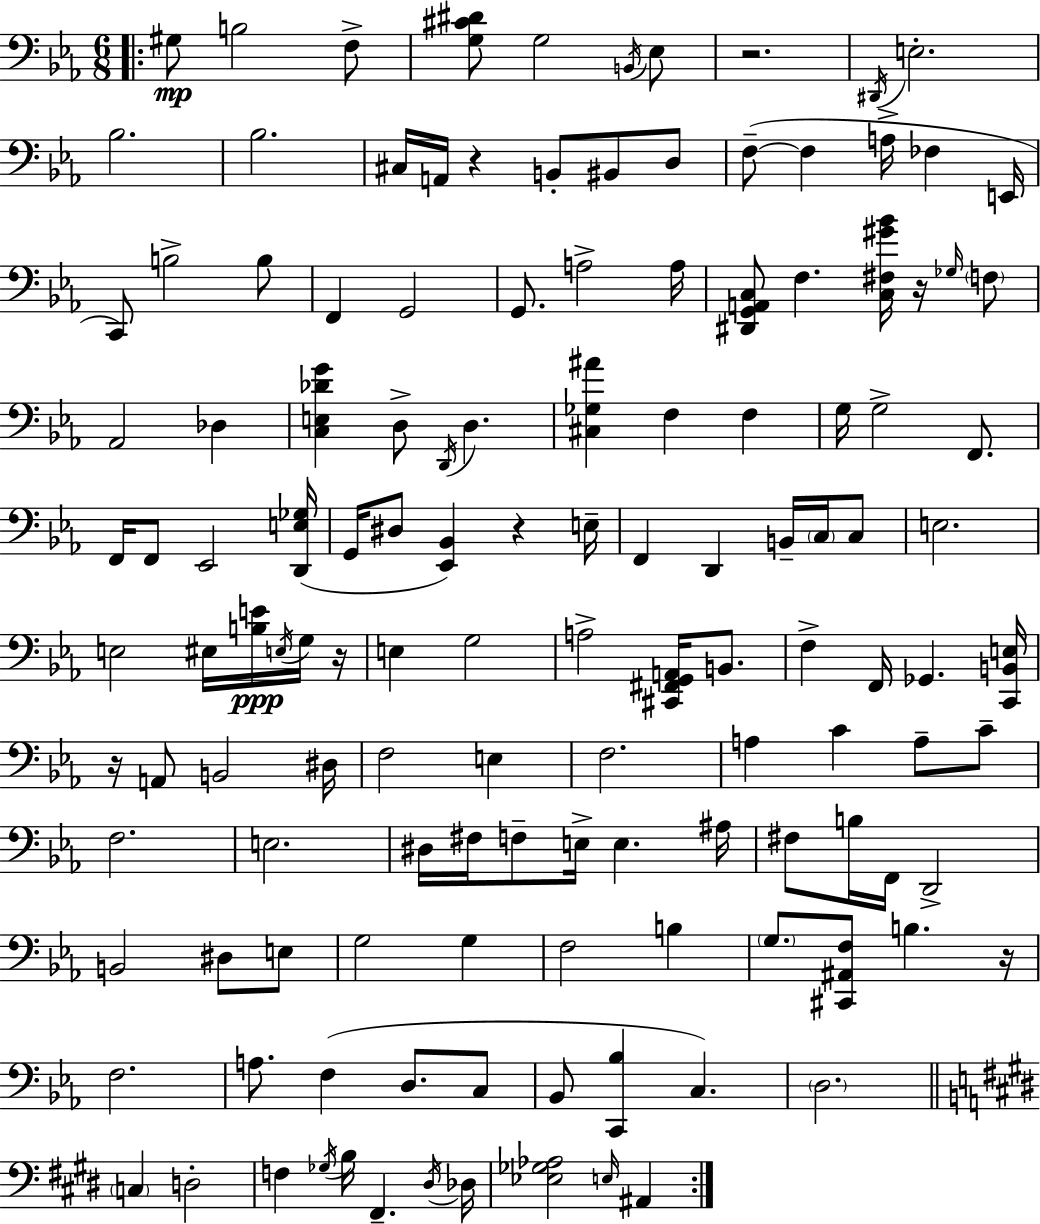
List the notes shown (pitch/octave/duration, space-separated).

G#3/e B3/h F3/e [G3,C#4,D#4]/e G3/h {B2/s} Eb3/e R/h. {D#2/s} E3/h. Bb3/h. Bb3/h. C#3/s A2/s R/q B2/e B#2/e D3/e F3/e F3/q A3/s Fb3/q E2/s C2/e B3/h B3/e F2/q G2/h G2/e. A3/h A3/s [D#2,G2,A2,C3]/e F3/q. [C3,F#3,G#4,Bb4]/s R/s {Gb3/s} F3/e Ab2/h Db3/q [C3,E3,Db4,G4]/q D3/e {D2/s} D3/q. [C#3,Gb3,A#4]/q F3/q F3/q G3/s G3/h F2/e. F2/s F2/e Eb2/h [D2,E3,Gb3]/s G2/s D#3/e [Eb2,Bb2]/q R/q E3/s F2/q D2/q B2/s C3/s C3/e E3/h. E3/h E#3/s [B3,E4]/s {E3/s} G3/s R/s E3/q G3/h A3/h [C#2,F#2,G2,A2]/s B2/e. F3/q F2/s Gb2/q. [C2,B2,E3]/s R/s A2/e B2/h D#3/s F3/h E3/q F3/h. A3/q C4/q A3/e C4/e F3/h. E3/h. D#3/s F#3/s F3/e E3/s E3/q. A#3/s F#3/e B3/s F2/s D2/h B2/h D#3/e E3/e G3/h G3/q F3/h B3/q G3/e. [C#2,A#2,F3]/e B3/q. R/s F3/h. A3/e. F3/q D3/e. C3/e Bb2/e [C2,Bb3]/q C3/q. D3/h. C3/q D3/h F3/q {Gb3/s} B3/s F#2/q. {D#3/s} Db3/s [Eb3,Gb3,Ab3]/h {E3/s} A#2/q